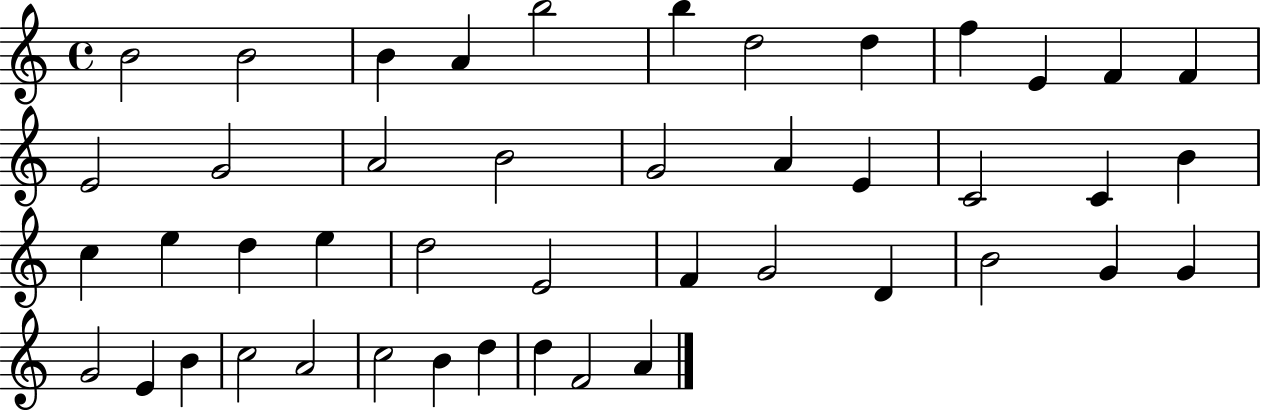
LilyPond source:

{
  \clef treble
  \time 4/4
  \defaultTimeSignature
  \key c \major
  b'2 b'2 | b'4 a'4 b''2 | b''4 d''2 d''4 | f''4 e'4 f'4 f'4 | \break e'2 g'2 | a'2 b'2 | g'2 a'4 e'4 | c'2 c'4 b'4 | \break c''4 e''4 d''4 e''4 | d''2 e'2 | f'4 g'2 d'4 | b'2 g'4 g'4 | \break g'2 e'4 b'4 | c''2 a'2 | c''2 b'4 d''4 | d''4 f'2 a'4 | \break \bar "|."
}